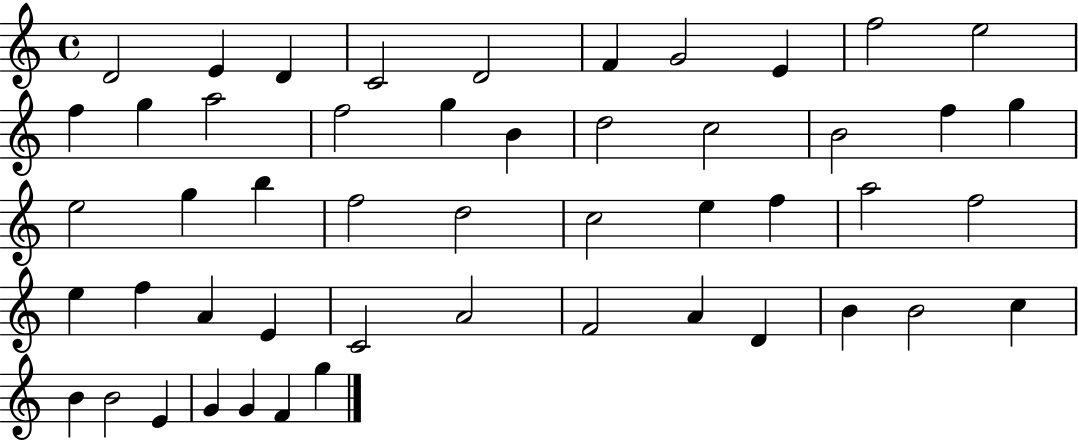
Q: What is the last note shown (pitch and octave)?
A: G5